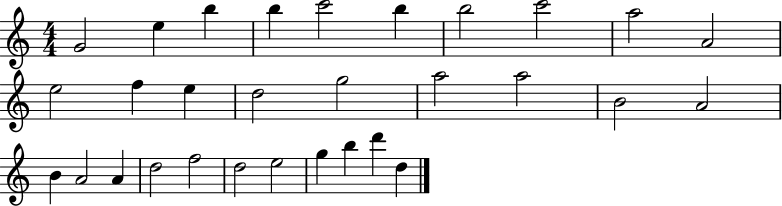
G4/h E5/q B5/q B5/q C6/h B5/q B5/h C6/h A5/h A4/h E5/h F5/q E5/q D5/h G5/h A5/h A5/h B4/h A4/h B4/q A4/h A4/q D5/h F5/h D5/h E5/h G5/q B5/q D6/q D5/q